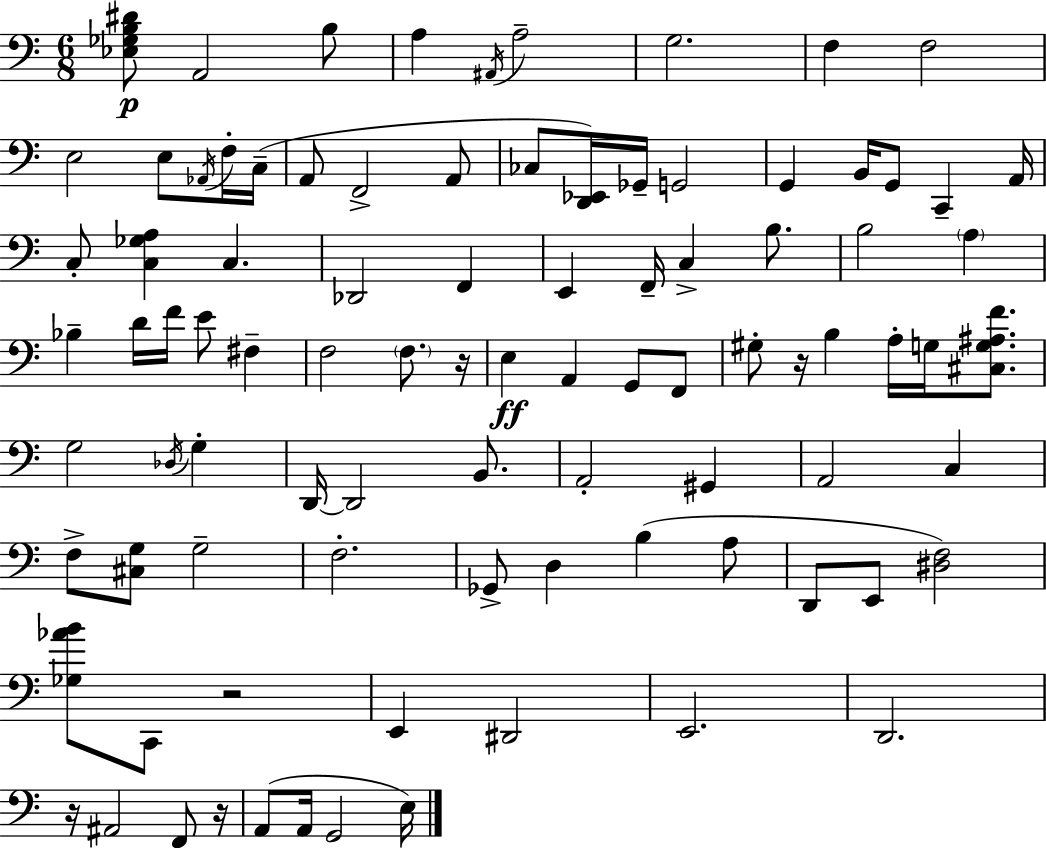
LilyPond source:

{
  \clef bass
  \numericTimeSignature
  \time 6/8
  \key a \minor
  <ees ges b dis'>8\p a,2 b8 | a4 \acciaccatura { ais,16 } a2-- | g2. | f4 f2 | \break e2 e8 \acciaccatura { aes,16 } f16-. c16--( | a,8 f,2-> a,8 | ces8 <d, ees,>16) ges,16-- g,2 | g,4 b,16 g,8 c,4-- a,16 | \break c8-. <c ges a>4 c4. | des,2 f,4 | e,4 f,16-- c4-> b8. | b2 \parenthesize a4 | \break bes4-- d'16 f'16 e'8 fis4-- | f2 \parenthesize f8. r16 | e4\ff a,4 g,8 f,8 | gis8-. r16 b4 a16-. g16 <cis g ais f'>8. | \break g2 \acciaccatura { des16 } g4-. | d,16~ d,2 b,8. | a,2-. gis,4 | a,2 c4 | \break f8-> <cis g>8 g2-- | f2.-. | ges,8-> d4 b4( a8 | d,8 e,8 <dis f>2) | \break <ges aes' b'>8 c,8 r2 | e,4 dis,2 | e,2. | d,2. | \break r16 ais,2 f,8 r16 | a,8( a,16 g,2 e16) | \bar "|."
}